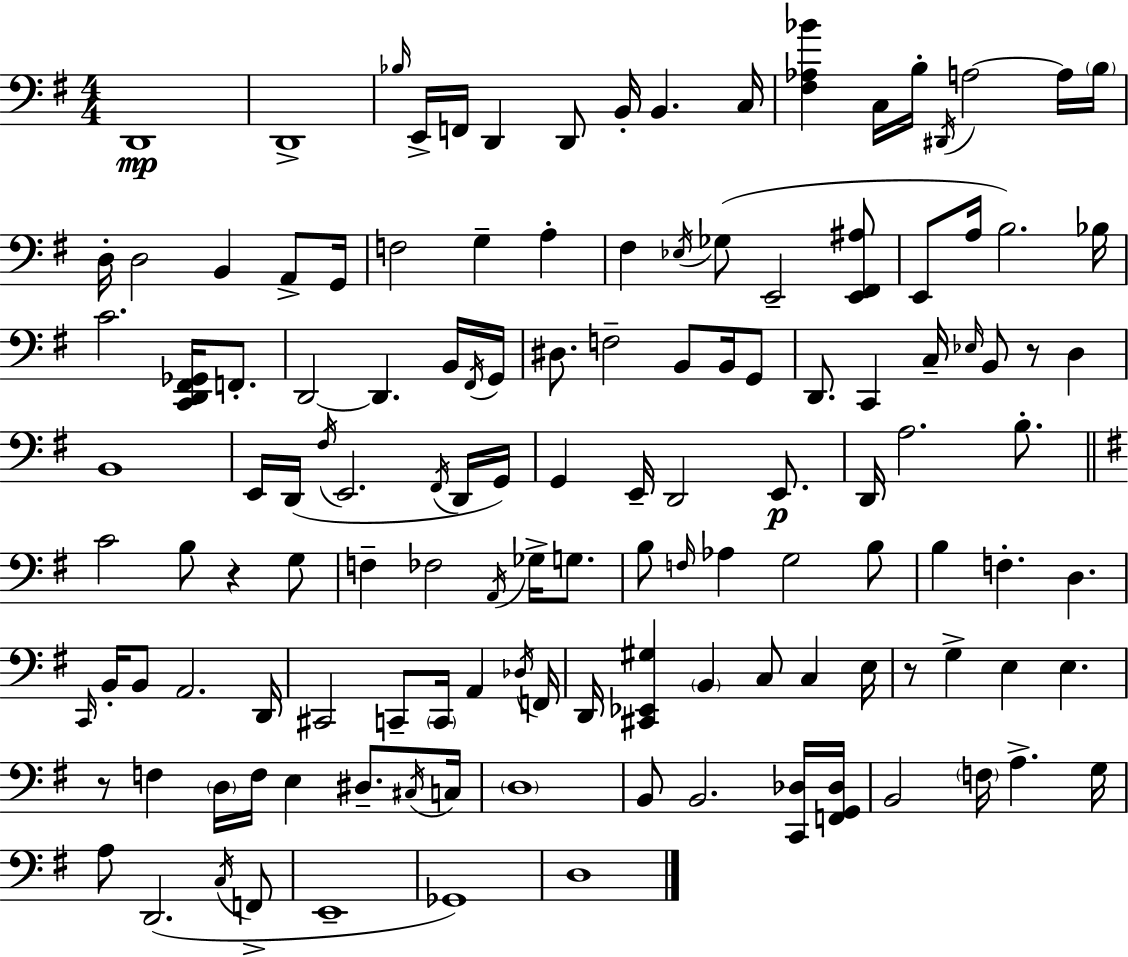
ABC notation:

X:1
T:
M:4/4
L:1/8
K:Em clef=bass
!mp!D,,8 | !accent!D,,8 | {_B,/2} !accent!E,,/2 =F,,/2 D,,2 D,, .=B,,/2 =B,,3 C,/2 | [F,_A,_B]2 C,/2 .=B,/2 {/^D,,/2} =A,4- =A,/2 =B,/2 |
.D,/2 D,4 B,,2 !accent!A,, G,,/2 | =F,4 !tenuto!G,2 .A,2 | F,2 {/_E,/2} (_G, !tenuto!=E,,4 [=E,,F,,^A,] | E,, A,/2 B,6) _B,/2 |
C6 [C,,D,,F,,_G,,]/2 .=F,,3/2 | D,,4- D,,3 B,,/2 {/F,,/2} G,,/2 | ^D,3/2 !tenuto!=F,4 B,, B,,/2 G,, | D,,3/2 C,,2 !tenuto!C,/2 {_E,/2} B,, z D,2 |
B,,8 | E,,/2 (D,,/2 {/F,/2} E,,6 {/F,,/2} D,,/2 G,,/2) | G,,2 !tenuto!E,,/2 D,,4 !p!E,,3/2 | D,,/2 A,6 .B,3/2 ||
K:Em clef=bass
C4 B, z2 G, | !tenuto!=F,2 _F,4 {/A,,/2} !accent!_G,/2 =G,3/2 | B, {=F,/2} _A,2 G,4 B, | B,2 .=F,3 D,3 |
{C,,/2} .B,,/2 B,, A,,6 D,,/2 | ^C,,4 !tenuto!=C,, =C,,/2 A,,2 {/_D,/2} =F,,/2 | D,,/2 [^C,,_E,,^G,]2 B,,2 =C, =C,2 =E,/2 | z !accent!G,2 E,2 E,3 |
z =F,2 D,/2 =F,/2 E,2 !tenuto!^D,3/2 {/^C,/2} =C,/2 | D,8 | B,, B,,6 [C,,_D,]/2 [=F,,G,,_D,]/2 | B,,4 =F,/2 !accent!A,3 G,/2 |
A, (D,,6 {/C,/2} !accent!=F,, | !tenuto!E,,8 | _G,,8) | D,8 |]